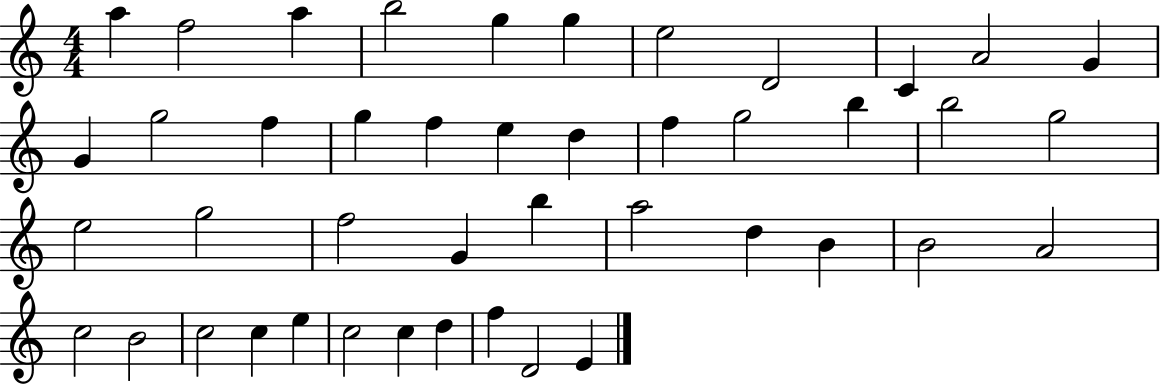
X:1
T:
M:4/4
L:1/8
K:C
a2 f4 a2 | b4 g2 g2 | e4 D4 | C2 A4 G2 |
G2 g4 f2 | g2 f2 e2 d2 | f2 g4 b2 | b4 g4 |
e4 g4 | f4 G2 b2 | a4 d2 B2 | B4 A4 |
c4 B4 | c4 c2 e2 | c4 c2 d2 | f2 D4 E2 |]